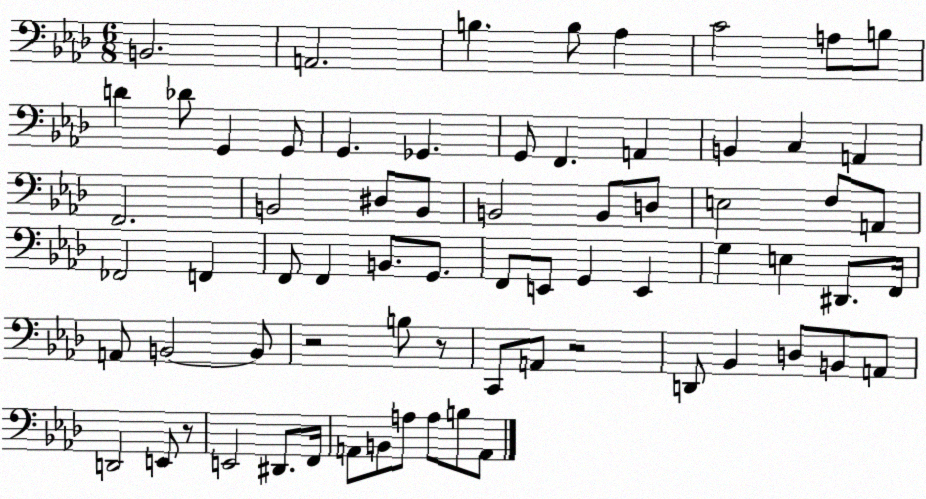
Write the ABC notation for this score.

X:1
T:
M:6/8
L:1/8
K:Ab clef=bass
=B,,6 | =A,,6 | =B,3 =B, A,2 | C4 =A, =B, |
=D2 _D G,,2 G,, | G,,3 _G,,3 | G,, F,,3 =A,,2 | =B,,2 C,2 =A,,2 |
F,,6 | =B,,4 ^D, =B,, | =B,,4 =B,, =D, | =E,4 F, =A,, |
_F,,4 =F,,2 | F,, F,,2 =B,,3/2 G,,3/2 | F,, =E,, G,,2 =E,,2 | G,2 =E,2 ^D,,3/2 F,,/2 |
=A,, =B,,4- =B,, | z4 =B, z | C,, =A,, z4 | =D,, B,,2 =D, =B,, =A,, |
=D,,4 =E,, z | =E,,4 ^D,,3/2 F,,/2 | =A,, =B,, =A, =A, =B, =A,, |]